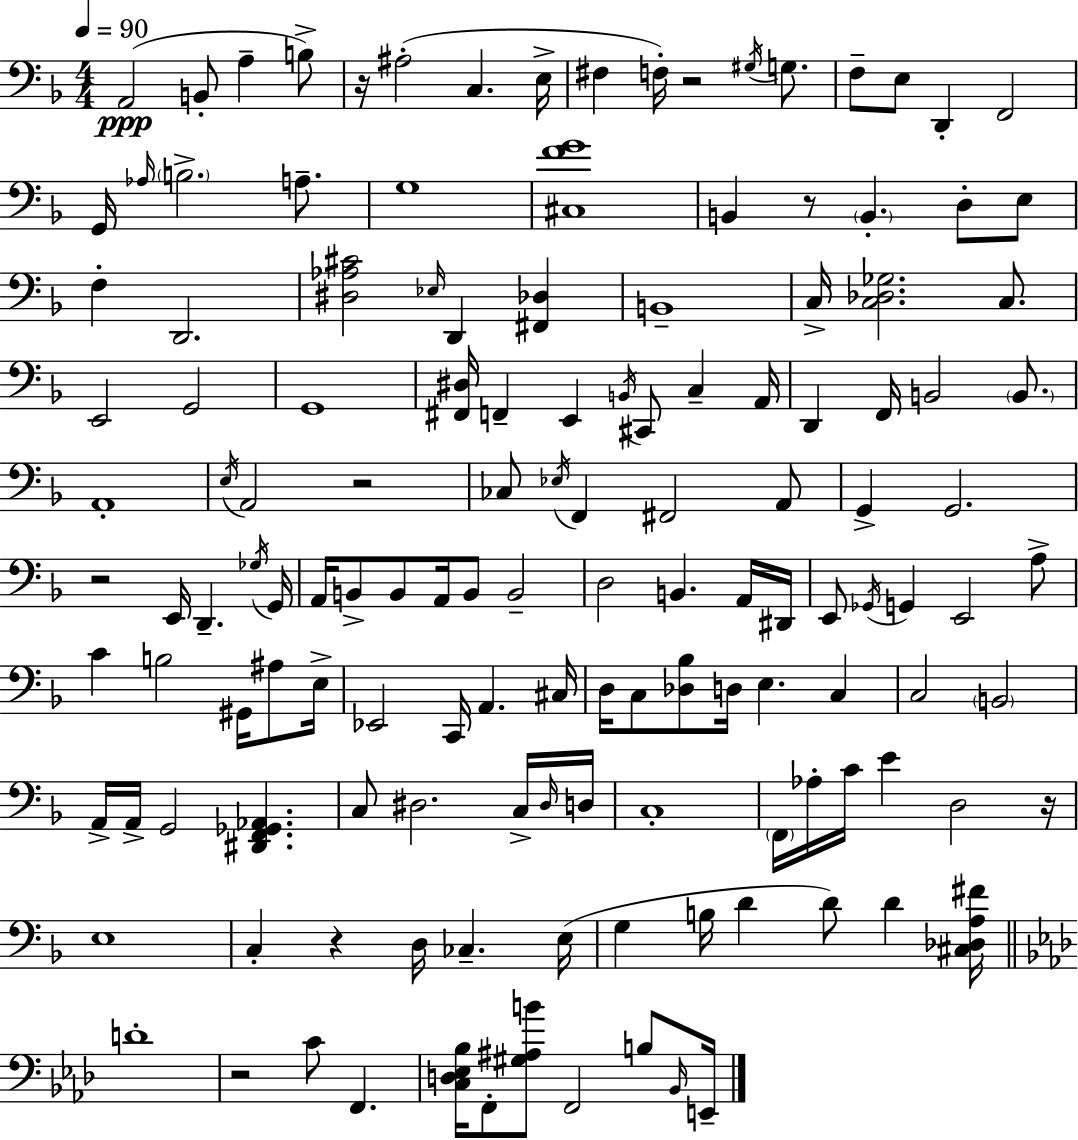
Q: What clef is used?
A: bass